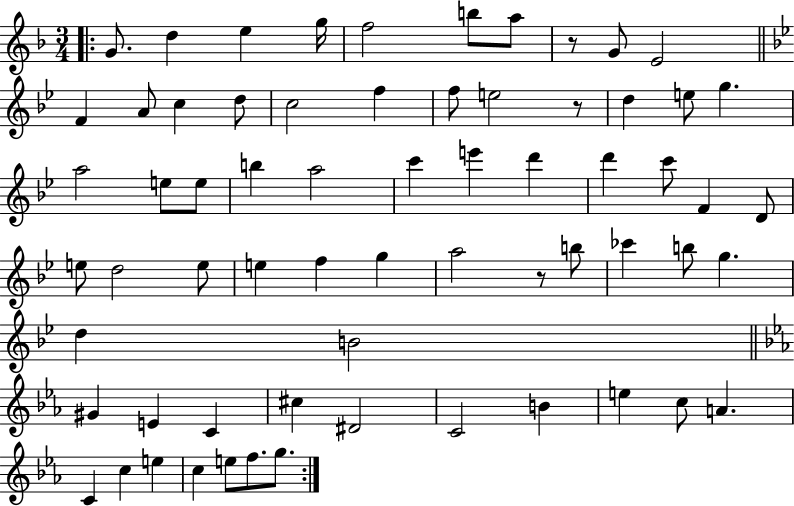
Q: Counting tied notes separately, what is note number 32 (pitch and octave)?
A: D4